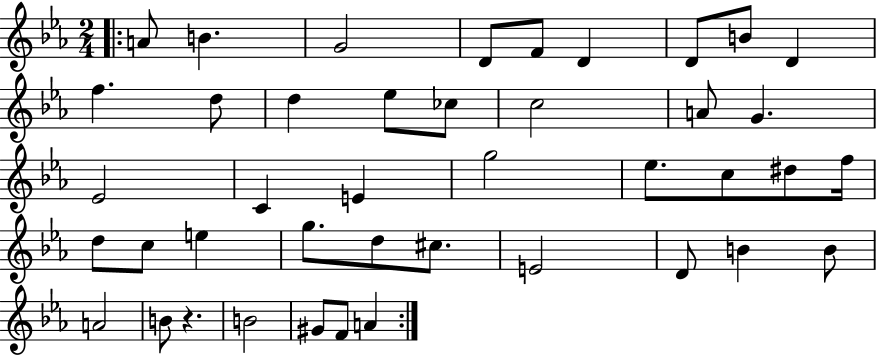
A4/e B4/q. G4/h D4/e F4/e D4/q D4/e B4/e D4/q F5/q. D5/e D5/q Eb5/e Cb5/e C5/h A4/e G4/q. Eb4/h C4/q E4/q G5/h Eb5/e. C5/e D#5/e F5/s D5/e C5/e E5/q G5/e. D5/e C#5/e. E4/h D4/e B4/q B4/e A4/h B4/e R/q. B4/h G#4/e F4/e A4/q